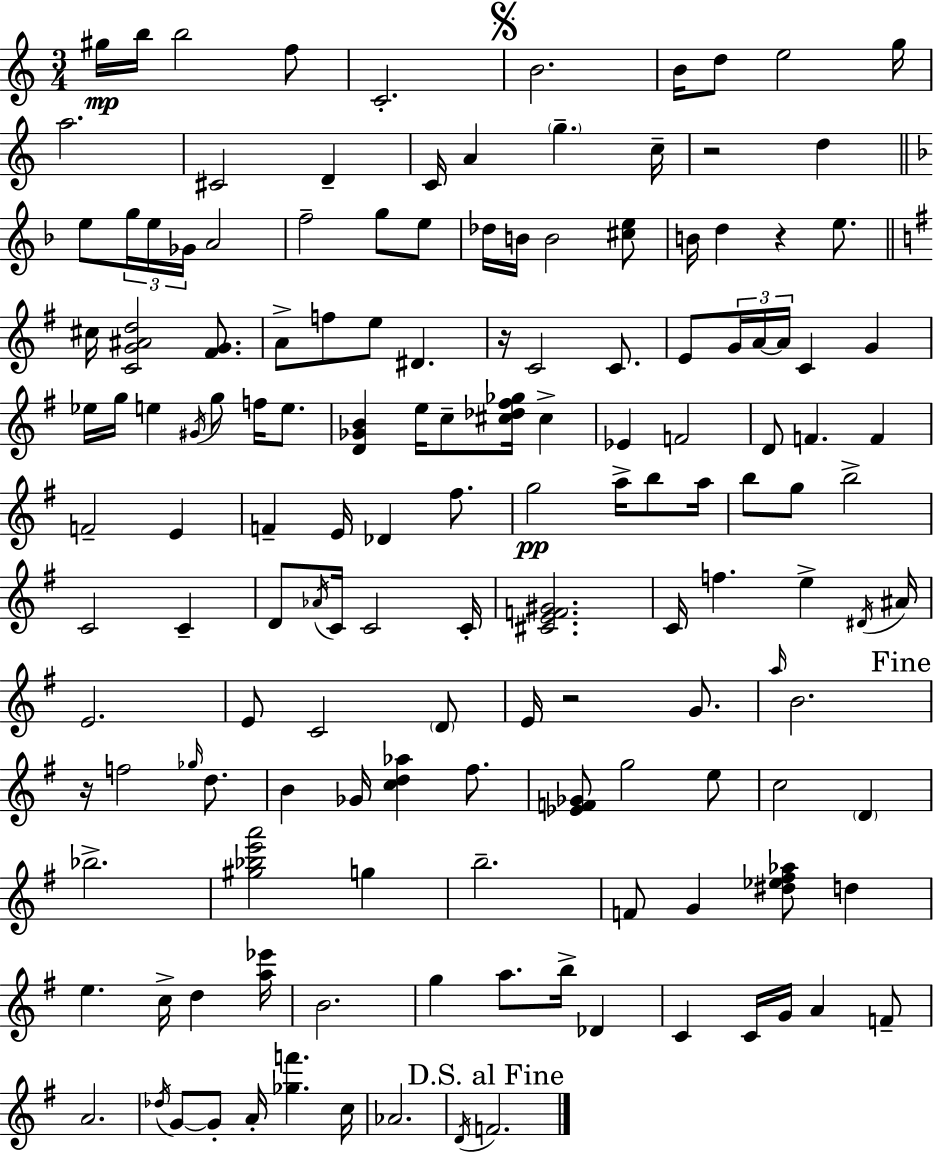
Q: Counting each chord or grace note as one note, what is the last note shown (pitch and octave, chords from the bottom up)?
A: F4